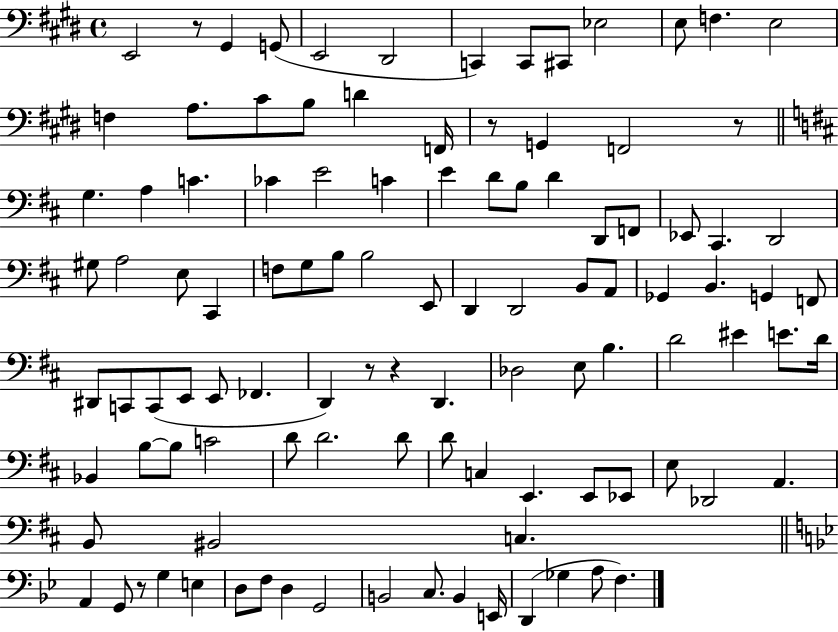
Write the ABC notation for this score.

X:1
T:
M:C
L:1/8
K:E clef=bass
E,,4 z G,,2 (=G,, | E,,4 D,,4 | =C,,2) =C,, ^C,, _E,4 | E, =F,3 E,4 |
=F,2 A,3/2 C B, =D2 =F,,/2 | z =G,,2 =F,,4 z ||
K:D clef=bass
G,3 A,2 =C3 | _C2 E4 =C2 | E2 D B, D2 D,, =F,, | _E,, C,,3 D,,4 |
^G, A,4 E, C,,2 | =F, G, B, B,4 E,, | D,,2 D,,4 B,, A,, | _G,,2 B,,3 =G,,2 =F,, |
^D,, =C,, (=C,, E,, E,, _F,,3 | D,,2) z z2 D,,3 | _D,4 E, B,3 | D4 ^E2 =E3/2 D/2 |
_B,,2 =B,- =B, =C4 | D D6 D | D =C,2 E,,3 E,, _E,, | E, _D,,4 A,,3 |
B,, ^B,,4 =C,3 ||
K:Gm clef=bass
A,,2 G,, z G,2 =E,2 | D, F, D,2 G,,4 | =B,,4 C,3/2 =B,,2 =E,,/2 | (D,,2 _G,2 A, F,3) |]